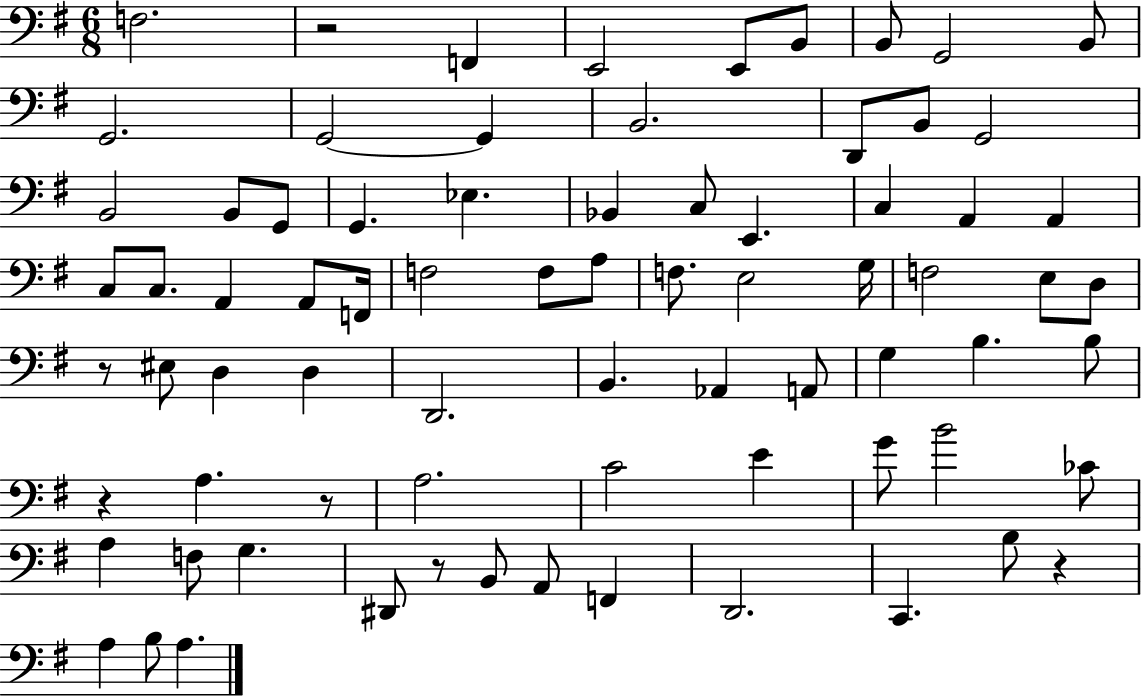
{
  \clef bass
  \numericTimeSignature
  \time 6/8
  \key g \major
  f2. | r2 f,4 | e,2 e,8 b,8 | b,8 g,2 b,8 | \break g,2. | g,2~ g,4 | b,2. | d,8 b,8 g,2 | \break b,2 b,8 g,8 | g,4. ees4. | bes,4 c8 e,4. | c4 a,4 a,4 | \break c8 c8. a,4 a,8 f,16 | f2 f8 a8 | f8. e2 g16 | f2 e8 d8 | \break r8 eis8 d4 d4 | d,2. | b,4. aes,4 a,8 | g4 b4. b8 | \break r4 a4. r8 | a2. | c'2 e'4 | g'8 b'2 ces'8 | \break a4 f8 g4. | dis,8 r8 b,8 a,8 f,4 | d,2. | c,4. b8 r4 | \break a4 b8 a4. | \bar "|."
}